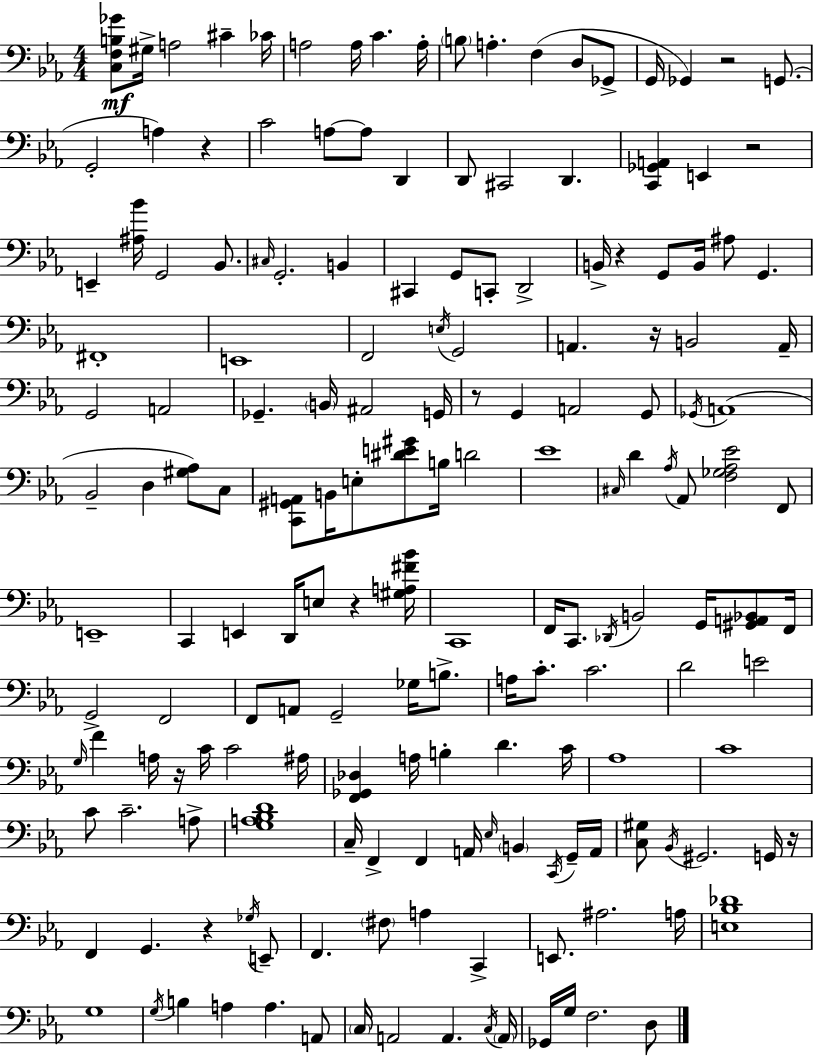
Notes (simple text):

[C3,F3,B3,Gb4]/e G#3/s A3/h C#4/q Cb4/s A3/h A3/s C4/q. A3/s B3/e A3/q. F3/q D3/e Gb2/e G2/s Gb2/q R/h G2/e. G2/h A3/q R/q C4/h A3/e A3/e D2/q D2/e C#2/h D2/q. [C2,Gb2,A2]/q E2/q R/h E2/q [A#3,Bb4]/s G2/h Bb2/e. {C#3/s} G2/h. B2/q C#2/q G2/e C2/e D2/h B2/s R/q G2/e B2/s A#3/e G2/q. F#2/w E2/w F2/h {E3/s} G2/h A2/q. R/s B2/h A2/s G2/h A2/h Gb2/q. B2/s A#2/h G2/s R/e G2/q A2/h G2/e {Gb2/s} A2/w Bb2/h D3/q [G#3,Ab3]/e C3/e [C2,G#2,A2]/e B2/s E3/e [D#4,E4,G#4]/e B3/s D4/h Eb4/w {C#3/s} D4/q {Ab3/s} Ab2/e [F3,Gb3,Ab3,Eb4]/h F2/e E2/w C2/q E2/q D2/s E3/e R/q [G#3,A3,F#4,Bb4]/s C2/w F2/s C2/e. {Db2/s} B2/h G2/s [G#2,A2,Bb2]/e F2/s G2/h F2/h F2/e A2/e G2/h Gb3/s B3/e. A3/s C4/e. C4/h. D4/h E4/h {G3/s} F4/q A3/s R/s C4/s C4/h A#3/s [F2,Gb2,Db3]/q A3/s B3/q D4/q. C4/s Ab3/w C4/w C4/e C4/h. A3/e [G3,A3,Bb3,D4]/w C3/s F2/q F2/q A2/s {Eb3/s} B2/q {C2/s} G2/s A2/s [C3,G#3]/e {Bb2/s} G#2/h. G2/s R/s F2/q G2/q. R/q {Gb3/s} E2/e F2/q. F#3/e A3/q C2/q E2/e. A#3/h. A3/s [E3,Bb3,Db4]/w G3/w {G3/s} B3/q A3/q A3/q. A2/e C3/s A2/h A2/q. {C3/s} A2/s Gb2/s G3/s F3/h. D3/e